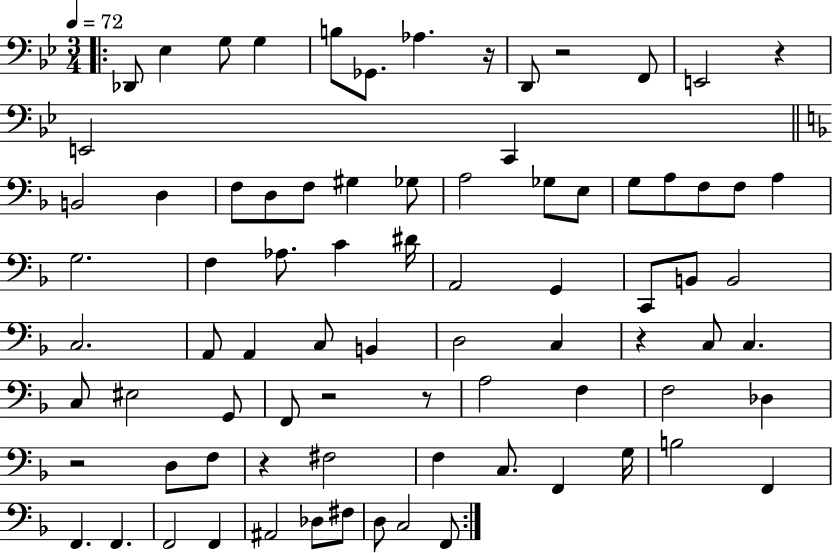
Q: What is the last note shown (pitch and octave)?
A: F2